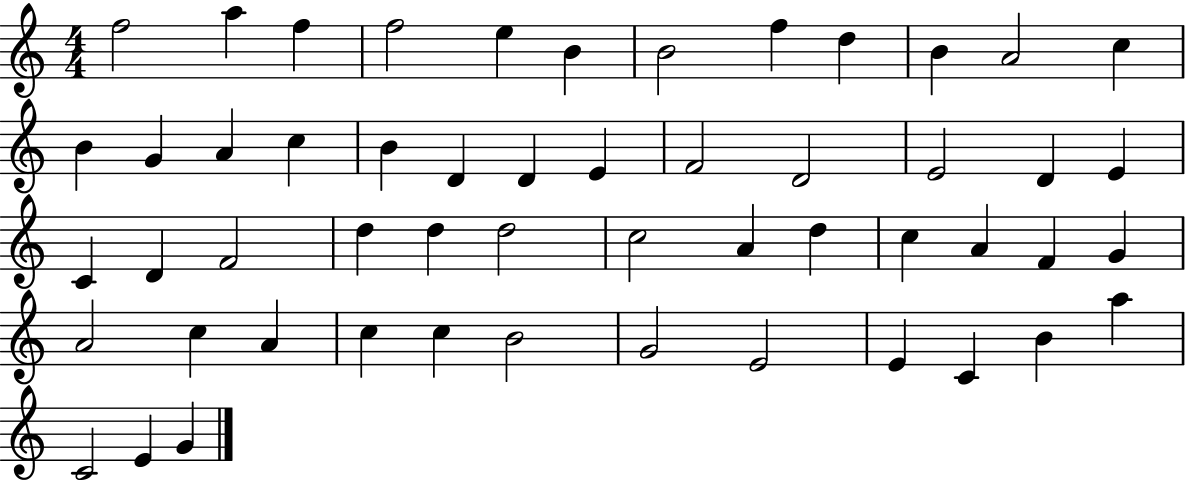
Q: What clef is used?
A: treble